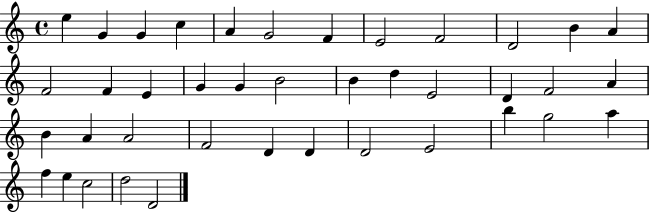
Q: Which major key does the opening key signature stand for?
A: C major